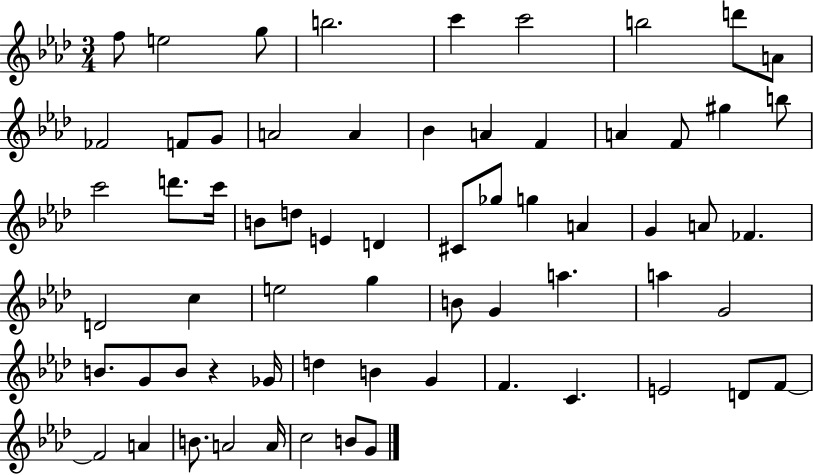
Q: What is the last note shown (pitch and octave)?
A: G4